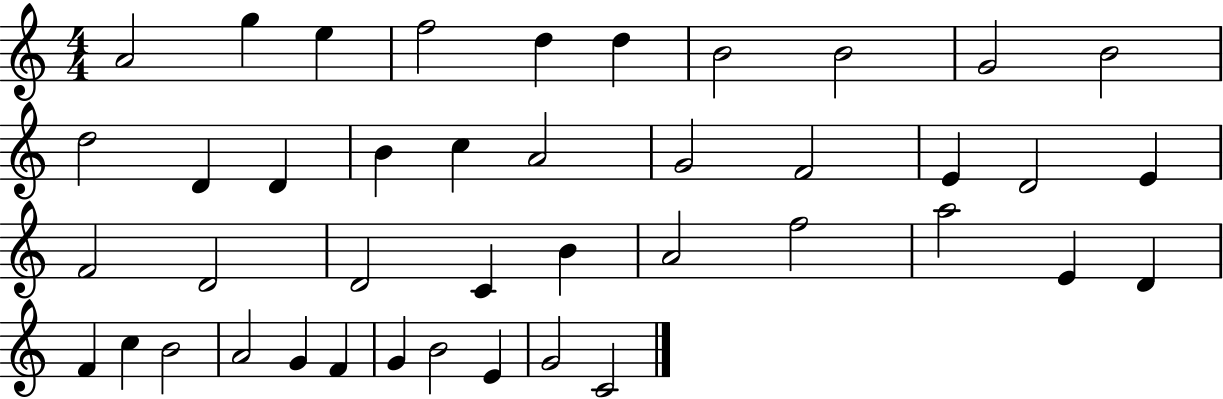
{
  \clef treble
  \numericTimeSignature
  \time 4/4
  \key c \major
  a'2 g''4 e''4 | f''2 d''4 d''4 | b'2 b'2 | g'2 b'2 | \break d''2 d'4 d'4 | b'4 c''4 a'2 | g'2 f'2 | e'4 d'2 e'4 | \break f'2 d'2 | d'2 c'4 b'4 | a'2 f''2 | a''2 e'4 d'4 | \break f'4 c''4 b'2 | a'2 g'4 f'4 | g'4 b'2 e'4 | g'2 c'2 | \break \bar "|."
}